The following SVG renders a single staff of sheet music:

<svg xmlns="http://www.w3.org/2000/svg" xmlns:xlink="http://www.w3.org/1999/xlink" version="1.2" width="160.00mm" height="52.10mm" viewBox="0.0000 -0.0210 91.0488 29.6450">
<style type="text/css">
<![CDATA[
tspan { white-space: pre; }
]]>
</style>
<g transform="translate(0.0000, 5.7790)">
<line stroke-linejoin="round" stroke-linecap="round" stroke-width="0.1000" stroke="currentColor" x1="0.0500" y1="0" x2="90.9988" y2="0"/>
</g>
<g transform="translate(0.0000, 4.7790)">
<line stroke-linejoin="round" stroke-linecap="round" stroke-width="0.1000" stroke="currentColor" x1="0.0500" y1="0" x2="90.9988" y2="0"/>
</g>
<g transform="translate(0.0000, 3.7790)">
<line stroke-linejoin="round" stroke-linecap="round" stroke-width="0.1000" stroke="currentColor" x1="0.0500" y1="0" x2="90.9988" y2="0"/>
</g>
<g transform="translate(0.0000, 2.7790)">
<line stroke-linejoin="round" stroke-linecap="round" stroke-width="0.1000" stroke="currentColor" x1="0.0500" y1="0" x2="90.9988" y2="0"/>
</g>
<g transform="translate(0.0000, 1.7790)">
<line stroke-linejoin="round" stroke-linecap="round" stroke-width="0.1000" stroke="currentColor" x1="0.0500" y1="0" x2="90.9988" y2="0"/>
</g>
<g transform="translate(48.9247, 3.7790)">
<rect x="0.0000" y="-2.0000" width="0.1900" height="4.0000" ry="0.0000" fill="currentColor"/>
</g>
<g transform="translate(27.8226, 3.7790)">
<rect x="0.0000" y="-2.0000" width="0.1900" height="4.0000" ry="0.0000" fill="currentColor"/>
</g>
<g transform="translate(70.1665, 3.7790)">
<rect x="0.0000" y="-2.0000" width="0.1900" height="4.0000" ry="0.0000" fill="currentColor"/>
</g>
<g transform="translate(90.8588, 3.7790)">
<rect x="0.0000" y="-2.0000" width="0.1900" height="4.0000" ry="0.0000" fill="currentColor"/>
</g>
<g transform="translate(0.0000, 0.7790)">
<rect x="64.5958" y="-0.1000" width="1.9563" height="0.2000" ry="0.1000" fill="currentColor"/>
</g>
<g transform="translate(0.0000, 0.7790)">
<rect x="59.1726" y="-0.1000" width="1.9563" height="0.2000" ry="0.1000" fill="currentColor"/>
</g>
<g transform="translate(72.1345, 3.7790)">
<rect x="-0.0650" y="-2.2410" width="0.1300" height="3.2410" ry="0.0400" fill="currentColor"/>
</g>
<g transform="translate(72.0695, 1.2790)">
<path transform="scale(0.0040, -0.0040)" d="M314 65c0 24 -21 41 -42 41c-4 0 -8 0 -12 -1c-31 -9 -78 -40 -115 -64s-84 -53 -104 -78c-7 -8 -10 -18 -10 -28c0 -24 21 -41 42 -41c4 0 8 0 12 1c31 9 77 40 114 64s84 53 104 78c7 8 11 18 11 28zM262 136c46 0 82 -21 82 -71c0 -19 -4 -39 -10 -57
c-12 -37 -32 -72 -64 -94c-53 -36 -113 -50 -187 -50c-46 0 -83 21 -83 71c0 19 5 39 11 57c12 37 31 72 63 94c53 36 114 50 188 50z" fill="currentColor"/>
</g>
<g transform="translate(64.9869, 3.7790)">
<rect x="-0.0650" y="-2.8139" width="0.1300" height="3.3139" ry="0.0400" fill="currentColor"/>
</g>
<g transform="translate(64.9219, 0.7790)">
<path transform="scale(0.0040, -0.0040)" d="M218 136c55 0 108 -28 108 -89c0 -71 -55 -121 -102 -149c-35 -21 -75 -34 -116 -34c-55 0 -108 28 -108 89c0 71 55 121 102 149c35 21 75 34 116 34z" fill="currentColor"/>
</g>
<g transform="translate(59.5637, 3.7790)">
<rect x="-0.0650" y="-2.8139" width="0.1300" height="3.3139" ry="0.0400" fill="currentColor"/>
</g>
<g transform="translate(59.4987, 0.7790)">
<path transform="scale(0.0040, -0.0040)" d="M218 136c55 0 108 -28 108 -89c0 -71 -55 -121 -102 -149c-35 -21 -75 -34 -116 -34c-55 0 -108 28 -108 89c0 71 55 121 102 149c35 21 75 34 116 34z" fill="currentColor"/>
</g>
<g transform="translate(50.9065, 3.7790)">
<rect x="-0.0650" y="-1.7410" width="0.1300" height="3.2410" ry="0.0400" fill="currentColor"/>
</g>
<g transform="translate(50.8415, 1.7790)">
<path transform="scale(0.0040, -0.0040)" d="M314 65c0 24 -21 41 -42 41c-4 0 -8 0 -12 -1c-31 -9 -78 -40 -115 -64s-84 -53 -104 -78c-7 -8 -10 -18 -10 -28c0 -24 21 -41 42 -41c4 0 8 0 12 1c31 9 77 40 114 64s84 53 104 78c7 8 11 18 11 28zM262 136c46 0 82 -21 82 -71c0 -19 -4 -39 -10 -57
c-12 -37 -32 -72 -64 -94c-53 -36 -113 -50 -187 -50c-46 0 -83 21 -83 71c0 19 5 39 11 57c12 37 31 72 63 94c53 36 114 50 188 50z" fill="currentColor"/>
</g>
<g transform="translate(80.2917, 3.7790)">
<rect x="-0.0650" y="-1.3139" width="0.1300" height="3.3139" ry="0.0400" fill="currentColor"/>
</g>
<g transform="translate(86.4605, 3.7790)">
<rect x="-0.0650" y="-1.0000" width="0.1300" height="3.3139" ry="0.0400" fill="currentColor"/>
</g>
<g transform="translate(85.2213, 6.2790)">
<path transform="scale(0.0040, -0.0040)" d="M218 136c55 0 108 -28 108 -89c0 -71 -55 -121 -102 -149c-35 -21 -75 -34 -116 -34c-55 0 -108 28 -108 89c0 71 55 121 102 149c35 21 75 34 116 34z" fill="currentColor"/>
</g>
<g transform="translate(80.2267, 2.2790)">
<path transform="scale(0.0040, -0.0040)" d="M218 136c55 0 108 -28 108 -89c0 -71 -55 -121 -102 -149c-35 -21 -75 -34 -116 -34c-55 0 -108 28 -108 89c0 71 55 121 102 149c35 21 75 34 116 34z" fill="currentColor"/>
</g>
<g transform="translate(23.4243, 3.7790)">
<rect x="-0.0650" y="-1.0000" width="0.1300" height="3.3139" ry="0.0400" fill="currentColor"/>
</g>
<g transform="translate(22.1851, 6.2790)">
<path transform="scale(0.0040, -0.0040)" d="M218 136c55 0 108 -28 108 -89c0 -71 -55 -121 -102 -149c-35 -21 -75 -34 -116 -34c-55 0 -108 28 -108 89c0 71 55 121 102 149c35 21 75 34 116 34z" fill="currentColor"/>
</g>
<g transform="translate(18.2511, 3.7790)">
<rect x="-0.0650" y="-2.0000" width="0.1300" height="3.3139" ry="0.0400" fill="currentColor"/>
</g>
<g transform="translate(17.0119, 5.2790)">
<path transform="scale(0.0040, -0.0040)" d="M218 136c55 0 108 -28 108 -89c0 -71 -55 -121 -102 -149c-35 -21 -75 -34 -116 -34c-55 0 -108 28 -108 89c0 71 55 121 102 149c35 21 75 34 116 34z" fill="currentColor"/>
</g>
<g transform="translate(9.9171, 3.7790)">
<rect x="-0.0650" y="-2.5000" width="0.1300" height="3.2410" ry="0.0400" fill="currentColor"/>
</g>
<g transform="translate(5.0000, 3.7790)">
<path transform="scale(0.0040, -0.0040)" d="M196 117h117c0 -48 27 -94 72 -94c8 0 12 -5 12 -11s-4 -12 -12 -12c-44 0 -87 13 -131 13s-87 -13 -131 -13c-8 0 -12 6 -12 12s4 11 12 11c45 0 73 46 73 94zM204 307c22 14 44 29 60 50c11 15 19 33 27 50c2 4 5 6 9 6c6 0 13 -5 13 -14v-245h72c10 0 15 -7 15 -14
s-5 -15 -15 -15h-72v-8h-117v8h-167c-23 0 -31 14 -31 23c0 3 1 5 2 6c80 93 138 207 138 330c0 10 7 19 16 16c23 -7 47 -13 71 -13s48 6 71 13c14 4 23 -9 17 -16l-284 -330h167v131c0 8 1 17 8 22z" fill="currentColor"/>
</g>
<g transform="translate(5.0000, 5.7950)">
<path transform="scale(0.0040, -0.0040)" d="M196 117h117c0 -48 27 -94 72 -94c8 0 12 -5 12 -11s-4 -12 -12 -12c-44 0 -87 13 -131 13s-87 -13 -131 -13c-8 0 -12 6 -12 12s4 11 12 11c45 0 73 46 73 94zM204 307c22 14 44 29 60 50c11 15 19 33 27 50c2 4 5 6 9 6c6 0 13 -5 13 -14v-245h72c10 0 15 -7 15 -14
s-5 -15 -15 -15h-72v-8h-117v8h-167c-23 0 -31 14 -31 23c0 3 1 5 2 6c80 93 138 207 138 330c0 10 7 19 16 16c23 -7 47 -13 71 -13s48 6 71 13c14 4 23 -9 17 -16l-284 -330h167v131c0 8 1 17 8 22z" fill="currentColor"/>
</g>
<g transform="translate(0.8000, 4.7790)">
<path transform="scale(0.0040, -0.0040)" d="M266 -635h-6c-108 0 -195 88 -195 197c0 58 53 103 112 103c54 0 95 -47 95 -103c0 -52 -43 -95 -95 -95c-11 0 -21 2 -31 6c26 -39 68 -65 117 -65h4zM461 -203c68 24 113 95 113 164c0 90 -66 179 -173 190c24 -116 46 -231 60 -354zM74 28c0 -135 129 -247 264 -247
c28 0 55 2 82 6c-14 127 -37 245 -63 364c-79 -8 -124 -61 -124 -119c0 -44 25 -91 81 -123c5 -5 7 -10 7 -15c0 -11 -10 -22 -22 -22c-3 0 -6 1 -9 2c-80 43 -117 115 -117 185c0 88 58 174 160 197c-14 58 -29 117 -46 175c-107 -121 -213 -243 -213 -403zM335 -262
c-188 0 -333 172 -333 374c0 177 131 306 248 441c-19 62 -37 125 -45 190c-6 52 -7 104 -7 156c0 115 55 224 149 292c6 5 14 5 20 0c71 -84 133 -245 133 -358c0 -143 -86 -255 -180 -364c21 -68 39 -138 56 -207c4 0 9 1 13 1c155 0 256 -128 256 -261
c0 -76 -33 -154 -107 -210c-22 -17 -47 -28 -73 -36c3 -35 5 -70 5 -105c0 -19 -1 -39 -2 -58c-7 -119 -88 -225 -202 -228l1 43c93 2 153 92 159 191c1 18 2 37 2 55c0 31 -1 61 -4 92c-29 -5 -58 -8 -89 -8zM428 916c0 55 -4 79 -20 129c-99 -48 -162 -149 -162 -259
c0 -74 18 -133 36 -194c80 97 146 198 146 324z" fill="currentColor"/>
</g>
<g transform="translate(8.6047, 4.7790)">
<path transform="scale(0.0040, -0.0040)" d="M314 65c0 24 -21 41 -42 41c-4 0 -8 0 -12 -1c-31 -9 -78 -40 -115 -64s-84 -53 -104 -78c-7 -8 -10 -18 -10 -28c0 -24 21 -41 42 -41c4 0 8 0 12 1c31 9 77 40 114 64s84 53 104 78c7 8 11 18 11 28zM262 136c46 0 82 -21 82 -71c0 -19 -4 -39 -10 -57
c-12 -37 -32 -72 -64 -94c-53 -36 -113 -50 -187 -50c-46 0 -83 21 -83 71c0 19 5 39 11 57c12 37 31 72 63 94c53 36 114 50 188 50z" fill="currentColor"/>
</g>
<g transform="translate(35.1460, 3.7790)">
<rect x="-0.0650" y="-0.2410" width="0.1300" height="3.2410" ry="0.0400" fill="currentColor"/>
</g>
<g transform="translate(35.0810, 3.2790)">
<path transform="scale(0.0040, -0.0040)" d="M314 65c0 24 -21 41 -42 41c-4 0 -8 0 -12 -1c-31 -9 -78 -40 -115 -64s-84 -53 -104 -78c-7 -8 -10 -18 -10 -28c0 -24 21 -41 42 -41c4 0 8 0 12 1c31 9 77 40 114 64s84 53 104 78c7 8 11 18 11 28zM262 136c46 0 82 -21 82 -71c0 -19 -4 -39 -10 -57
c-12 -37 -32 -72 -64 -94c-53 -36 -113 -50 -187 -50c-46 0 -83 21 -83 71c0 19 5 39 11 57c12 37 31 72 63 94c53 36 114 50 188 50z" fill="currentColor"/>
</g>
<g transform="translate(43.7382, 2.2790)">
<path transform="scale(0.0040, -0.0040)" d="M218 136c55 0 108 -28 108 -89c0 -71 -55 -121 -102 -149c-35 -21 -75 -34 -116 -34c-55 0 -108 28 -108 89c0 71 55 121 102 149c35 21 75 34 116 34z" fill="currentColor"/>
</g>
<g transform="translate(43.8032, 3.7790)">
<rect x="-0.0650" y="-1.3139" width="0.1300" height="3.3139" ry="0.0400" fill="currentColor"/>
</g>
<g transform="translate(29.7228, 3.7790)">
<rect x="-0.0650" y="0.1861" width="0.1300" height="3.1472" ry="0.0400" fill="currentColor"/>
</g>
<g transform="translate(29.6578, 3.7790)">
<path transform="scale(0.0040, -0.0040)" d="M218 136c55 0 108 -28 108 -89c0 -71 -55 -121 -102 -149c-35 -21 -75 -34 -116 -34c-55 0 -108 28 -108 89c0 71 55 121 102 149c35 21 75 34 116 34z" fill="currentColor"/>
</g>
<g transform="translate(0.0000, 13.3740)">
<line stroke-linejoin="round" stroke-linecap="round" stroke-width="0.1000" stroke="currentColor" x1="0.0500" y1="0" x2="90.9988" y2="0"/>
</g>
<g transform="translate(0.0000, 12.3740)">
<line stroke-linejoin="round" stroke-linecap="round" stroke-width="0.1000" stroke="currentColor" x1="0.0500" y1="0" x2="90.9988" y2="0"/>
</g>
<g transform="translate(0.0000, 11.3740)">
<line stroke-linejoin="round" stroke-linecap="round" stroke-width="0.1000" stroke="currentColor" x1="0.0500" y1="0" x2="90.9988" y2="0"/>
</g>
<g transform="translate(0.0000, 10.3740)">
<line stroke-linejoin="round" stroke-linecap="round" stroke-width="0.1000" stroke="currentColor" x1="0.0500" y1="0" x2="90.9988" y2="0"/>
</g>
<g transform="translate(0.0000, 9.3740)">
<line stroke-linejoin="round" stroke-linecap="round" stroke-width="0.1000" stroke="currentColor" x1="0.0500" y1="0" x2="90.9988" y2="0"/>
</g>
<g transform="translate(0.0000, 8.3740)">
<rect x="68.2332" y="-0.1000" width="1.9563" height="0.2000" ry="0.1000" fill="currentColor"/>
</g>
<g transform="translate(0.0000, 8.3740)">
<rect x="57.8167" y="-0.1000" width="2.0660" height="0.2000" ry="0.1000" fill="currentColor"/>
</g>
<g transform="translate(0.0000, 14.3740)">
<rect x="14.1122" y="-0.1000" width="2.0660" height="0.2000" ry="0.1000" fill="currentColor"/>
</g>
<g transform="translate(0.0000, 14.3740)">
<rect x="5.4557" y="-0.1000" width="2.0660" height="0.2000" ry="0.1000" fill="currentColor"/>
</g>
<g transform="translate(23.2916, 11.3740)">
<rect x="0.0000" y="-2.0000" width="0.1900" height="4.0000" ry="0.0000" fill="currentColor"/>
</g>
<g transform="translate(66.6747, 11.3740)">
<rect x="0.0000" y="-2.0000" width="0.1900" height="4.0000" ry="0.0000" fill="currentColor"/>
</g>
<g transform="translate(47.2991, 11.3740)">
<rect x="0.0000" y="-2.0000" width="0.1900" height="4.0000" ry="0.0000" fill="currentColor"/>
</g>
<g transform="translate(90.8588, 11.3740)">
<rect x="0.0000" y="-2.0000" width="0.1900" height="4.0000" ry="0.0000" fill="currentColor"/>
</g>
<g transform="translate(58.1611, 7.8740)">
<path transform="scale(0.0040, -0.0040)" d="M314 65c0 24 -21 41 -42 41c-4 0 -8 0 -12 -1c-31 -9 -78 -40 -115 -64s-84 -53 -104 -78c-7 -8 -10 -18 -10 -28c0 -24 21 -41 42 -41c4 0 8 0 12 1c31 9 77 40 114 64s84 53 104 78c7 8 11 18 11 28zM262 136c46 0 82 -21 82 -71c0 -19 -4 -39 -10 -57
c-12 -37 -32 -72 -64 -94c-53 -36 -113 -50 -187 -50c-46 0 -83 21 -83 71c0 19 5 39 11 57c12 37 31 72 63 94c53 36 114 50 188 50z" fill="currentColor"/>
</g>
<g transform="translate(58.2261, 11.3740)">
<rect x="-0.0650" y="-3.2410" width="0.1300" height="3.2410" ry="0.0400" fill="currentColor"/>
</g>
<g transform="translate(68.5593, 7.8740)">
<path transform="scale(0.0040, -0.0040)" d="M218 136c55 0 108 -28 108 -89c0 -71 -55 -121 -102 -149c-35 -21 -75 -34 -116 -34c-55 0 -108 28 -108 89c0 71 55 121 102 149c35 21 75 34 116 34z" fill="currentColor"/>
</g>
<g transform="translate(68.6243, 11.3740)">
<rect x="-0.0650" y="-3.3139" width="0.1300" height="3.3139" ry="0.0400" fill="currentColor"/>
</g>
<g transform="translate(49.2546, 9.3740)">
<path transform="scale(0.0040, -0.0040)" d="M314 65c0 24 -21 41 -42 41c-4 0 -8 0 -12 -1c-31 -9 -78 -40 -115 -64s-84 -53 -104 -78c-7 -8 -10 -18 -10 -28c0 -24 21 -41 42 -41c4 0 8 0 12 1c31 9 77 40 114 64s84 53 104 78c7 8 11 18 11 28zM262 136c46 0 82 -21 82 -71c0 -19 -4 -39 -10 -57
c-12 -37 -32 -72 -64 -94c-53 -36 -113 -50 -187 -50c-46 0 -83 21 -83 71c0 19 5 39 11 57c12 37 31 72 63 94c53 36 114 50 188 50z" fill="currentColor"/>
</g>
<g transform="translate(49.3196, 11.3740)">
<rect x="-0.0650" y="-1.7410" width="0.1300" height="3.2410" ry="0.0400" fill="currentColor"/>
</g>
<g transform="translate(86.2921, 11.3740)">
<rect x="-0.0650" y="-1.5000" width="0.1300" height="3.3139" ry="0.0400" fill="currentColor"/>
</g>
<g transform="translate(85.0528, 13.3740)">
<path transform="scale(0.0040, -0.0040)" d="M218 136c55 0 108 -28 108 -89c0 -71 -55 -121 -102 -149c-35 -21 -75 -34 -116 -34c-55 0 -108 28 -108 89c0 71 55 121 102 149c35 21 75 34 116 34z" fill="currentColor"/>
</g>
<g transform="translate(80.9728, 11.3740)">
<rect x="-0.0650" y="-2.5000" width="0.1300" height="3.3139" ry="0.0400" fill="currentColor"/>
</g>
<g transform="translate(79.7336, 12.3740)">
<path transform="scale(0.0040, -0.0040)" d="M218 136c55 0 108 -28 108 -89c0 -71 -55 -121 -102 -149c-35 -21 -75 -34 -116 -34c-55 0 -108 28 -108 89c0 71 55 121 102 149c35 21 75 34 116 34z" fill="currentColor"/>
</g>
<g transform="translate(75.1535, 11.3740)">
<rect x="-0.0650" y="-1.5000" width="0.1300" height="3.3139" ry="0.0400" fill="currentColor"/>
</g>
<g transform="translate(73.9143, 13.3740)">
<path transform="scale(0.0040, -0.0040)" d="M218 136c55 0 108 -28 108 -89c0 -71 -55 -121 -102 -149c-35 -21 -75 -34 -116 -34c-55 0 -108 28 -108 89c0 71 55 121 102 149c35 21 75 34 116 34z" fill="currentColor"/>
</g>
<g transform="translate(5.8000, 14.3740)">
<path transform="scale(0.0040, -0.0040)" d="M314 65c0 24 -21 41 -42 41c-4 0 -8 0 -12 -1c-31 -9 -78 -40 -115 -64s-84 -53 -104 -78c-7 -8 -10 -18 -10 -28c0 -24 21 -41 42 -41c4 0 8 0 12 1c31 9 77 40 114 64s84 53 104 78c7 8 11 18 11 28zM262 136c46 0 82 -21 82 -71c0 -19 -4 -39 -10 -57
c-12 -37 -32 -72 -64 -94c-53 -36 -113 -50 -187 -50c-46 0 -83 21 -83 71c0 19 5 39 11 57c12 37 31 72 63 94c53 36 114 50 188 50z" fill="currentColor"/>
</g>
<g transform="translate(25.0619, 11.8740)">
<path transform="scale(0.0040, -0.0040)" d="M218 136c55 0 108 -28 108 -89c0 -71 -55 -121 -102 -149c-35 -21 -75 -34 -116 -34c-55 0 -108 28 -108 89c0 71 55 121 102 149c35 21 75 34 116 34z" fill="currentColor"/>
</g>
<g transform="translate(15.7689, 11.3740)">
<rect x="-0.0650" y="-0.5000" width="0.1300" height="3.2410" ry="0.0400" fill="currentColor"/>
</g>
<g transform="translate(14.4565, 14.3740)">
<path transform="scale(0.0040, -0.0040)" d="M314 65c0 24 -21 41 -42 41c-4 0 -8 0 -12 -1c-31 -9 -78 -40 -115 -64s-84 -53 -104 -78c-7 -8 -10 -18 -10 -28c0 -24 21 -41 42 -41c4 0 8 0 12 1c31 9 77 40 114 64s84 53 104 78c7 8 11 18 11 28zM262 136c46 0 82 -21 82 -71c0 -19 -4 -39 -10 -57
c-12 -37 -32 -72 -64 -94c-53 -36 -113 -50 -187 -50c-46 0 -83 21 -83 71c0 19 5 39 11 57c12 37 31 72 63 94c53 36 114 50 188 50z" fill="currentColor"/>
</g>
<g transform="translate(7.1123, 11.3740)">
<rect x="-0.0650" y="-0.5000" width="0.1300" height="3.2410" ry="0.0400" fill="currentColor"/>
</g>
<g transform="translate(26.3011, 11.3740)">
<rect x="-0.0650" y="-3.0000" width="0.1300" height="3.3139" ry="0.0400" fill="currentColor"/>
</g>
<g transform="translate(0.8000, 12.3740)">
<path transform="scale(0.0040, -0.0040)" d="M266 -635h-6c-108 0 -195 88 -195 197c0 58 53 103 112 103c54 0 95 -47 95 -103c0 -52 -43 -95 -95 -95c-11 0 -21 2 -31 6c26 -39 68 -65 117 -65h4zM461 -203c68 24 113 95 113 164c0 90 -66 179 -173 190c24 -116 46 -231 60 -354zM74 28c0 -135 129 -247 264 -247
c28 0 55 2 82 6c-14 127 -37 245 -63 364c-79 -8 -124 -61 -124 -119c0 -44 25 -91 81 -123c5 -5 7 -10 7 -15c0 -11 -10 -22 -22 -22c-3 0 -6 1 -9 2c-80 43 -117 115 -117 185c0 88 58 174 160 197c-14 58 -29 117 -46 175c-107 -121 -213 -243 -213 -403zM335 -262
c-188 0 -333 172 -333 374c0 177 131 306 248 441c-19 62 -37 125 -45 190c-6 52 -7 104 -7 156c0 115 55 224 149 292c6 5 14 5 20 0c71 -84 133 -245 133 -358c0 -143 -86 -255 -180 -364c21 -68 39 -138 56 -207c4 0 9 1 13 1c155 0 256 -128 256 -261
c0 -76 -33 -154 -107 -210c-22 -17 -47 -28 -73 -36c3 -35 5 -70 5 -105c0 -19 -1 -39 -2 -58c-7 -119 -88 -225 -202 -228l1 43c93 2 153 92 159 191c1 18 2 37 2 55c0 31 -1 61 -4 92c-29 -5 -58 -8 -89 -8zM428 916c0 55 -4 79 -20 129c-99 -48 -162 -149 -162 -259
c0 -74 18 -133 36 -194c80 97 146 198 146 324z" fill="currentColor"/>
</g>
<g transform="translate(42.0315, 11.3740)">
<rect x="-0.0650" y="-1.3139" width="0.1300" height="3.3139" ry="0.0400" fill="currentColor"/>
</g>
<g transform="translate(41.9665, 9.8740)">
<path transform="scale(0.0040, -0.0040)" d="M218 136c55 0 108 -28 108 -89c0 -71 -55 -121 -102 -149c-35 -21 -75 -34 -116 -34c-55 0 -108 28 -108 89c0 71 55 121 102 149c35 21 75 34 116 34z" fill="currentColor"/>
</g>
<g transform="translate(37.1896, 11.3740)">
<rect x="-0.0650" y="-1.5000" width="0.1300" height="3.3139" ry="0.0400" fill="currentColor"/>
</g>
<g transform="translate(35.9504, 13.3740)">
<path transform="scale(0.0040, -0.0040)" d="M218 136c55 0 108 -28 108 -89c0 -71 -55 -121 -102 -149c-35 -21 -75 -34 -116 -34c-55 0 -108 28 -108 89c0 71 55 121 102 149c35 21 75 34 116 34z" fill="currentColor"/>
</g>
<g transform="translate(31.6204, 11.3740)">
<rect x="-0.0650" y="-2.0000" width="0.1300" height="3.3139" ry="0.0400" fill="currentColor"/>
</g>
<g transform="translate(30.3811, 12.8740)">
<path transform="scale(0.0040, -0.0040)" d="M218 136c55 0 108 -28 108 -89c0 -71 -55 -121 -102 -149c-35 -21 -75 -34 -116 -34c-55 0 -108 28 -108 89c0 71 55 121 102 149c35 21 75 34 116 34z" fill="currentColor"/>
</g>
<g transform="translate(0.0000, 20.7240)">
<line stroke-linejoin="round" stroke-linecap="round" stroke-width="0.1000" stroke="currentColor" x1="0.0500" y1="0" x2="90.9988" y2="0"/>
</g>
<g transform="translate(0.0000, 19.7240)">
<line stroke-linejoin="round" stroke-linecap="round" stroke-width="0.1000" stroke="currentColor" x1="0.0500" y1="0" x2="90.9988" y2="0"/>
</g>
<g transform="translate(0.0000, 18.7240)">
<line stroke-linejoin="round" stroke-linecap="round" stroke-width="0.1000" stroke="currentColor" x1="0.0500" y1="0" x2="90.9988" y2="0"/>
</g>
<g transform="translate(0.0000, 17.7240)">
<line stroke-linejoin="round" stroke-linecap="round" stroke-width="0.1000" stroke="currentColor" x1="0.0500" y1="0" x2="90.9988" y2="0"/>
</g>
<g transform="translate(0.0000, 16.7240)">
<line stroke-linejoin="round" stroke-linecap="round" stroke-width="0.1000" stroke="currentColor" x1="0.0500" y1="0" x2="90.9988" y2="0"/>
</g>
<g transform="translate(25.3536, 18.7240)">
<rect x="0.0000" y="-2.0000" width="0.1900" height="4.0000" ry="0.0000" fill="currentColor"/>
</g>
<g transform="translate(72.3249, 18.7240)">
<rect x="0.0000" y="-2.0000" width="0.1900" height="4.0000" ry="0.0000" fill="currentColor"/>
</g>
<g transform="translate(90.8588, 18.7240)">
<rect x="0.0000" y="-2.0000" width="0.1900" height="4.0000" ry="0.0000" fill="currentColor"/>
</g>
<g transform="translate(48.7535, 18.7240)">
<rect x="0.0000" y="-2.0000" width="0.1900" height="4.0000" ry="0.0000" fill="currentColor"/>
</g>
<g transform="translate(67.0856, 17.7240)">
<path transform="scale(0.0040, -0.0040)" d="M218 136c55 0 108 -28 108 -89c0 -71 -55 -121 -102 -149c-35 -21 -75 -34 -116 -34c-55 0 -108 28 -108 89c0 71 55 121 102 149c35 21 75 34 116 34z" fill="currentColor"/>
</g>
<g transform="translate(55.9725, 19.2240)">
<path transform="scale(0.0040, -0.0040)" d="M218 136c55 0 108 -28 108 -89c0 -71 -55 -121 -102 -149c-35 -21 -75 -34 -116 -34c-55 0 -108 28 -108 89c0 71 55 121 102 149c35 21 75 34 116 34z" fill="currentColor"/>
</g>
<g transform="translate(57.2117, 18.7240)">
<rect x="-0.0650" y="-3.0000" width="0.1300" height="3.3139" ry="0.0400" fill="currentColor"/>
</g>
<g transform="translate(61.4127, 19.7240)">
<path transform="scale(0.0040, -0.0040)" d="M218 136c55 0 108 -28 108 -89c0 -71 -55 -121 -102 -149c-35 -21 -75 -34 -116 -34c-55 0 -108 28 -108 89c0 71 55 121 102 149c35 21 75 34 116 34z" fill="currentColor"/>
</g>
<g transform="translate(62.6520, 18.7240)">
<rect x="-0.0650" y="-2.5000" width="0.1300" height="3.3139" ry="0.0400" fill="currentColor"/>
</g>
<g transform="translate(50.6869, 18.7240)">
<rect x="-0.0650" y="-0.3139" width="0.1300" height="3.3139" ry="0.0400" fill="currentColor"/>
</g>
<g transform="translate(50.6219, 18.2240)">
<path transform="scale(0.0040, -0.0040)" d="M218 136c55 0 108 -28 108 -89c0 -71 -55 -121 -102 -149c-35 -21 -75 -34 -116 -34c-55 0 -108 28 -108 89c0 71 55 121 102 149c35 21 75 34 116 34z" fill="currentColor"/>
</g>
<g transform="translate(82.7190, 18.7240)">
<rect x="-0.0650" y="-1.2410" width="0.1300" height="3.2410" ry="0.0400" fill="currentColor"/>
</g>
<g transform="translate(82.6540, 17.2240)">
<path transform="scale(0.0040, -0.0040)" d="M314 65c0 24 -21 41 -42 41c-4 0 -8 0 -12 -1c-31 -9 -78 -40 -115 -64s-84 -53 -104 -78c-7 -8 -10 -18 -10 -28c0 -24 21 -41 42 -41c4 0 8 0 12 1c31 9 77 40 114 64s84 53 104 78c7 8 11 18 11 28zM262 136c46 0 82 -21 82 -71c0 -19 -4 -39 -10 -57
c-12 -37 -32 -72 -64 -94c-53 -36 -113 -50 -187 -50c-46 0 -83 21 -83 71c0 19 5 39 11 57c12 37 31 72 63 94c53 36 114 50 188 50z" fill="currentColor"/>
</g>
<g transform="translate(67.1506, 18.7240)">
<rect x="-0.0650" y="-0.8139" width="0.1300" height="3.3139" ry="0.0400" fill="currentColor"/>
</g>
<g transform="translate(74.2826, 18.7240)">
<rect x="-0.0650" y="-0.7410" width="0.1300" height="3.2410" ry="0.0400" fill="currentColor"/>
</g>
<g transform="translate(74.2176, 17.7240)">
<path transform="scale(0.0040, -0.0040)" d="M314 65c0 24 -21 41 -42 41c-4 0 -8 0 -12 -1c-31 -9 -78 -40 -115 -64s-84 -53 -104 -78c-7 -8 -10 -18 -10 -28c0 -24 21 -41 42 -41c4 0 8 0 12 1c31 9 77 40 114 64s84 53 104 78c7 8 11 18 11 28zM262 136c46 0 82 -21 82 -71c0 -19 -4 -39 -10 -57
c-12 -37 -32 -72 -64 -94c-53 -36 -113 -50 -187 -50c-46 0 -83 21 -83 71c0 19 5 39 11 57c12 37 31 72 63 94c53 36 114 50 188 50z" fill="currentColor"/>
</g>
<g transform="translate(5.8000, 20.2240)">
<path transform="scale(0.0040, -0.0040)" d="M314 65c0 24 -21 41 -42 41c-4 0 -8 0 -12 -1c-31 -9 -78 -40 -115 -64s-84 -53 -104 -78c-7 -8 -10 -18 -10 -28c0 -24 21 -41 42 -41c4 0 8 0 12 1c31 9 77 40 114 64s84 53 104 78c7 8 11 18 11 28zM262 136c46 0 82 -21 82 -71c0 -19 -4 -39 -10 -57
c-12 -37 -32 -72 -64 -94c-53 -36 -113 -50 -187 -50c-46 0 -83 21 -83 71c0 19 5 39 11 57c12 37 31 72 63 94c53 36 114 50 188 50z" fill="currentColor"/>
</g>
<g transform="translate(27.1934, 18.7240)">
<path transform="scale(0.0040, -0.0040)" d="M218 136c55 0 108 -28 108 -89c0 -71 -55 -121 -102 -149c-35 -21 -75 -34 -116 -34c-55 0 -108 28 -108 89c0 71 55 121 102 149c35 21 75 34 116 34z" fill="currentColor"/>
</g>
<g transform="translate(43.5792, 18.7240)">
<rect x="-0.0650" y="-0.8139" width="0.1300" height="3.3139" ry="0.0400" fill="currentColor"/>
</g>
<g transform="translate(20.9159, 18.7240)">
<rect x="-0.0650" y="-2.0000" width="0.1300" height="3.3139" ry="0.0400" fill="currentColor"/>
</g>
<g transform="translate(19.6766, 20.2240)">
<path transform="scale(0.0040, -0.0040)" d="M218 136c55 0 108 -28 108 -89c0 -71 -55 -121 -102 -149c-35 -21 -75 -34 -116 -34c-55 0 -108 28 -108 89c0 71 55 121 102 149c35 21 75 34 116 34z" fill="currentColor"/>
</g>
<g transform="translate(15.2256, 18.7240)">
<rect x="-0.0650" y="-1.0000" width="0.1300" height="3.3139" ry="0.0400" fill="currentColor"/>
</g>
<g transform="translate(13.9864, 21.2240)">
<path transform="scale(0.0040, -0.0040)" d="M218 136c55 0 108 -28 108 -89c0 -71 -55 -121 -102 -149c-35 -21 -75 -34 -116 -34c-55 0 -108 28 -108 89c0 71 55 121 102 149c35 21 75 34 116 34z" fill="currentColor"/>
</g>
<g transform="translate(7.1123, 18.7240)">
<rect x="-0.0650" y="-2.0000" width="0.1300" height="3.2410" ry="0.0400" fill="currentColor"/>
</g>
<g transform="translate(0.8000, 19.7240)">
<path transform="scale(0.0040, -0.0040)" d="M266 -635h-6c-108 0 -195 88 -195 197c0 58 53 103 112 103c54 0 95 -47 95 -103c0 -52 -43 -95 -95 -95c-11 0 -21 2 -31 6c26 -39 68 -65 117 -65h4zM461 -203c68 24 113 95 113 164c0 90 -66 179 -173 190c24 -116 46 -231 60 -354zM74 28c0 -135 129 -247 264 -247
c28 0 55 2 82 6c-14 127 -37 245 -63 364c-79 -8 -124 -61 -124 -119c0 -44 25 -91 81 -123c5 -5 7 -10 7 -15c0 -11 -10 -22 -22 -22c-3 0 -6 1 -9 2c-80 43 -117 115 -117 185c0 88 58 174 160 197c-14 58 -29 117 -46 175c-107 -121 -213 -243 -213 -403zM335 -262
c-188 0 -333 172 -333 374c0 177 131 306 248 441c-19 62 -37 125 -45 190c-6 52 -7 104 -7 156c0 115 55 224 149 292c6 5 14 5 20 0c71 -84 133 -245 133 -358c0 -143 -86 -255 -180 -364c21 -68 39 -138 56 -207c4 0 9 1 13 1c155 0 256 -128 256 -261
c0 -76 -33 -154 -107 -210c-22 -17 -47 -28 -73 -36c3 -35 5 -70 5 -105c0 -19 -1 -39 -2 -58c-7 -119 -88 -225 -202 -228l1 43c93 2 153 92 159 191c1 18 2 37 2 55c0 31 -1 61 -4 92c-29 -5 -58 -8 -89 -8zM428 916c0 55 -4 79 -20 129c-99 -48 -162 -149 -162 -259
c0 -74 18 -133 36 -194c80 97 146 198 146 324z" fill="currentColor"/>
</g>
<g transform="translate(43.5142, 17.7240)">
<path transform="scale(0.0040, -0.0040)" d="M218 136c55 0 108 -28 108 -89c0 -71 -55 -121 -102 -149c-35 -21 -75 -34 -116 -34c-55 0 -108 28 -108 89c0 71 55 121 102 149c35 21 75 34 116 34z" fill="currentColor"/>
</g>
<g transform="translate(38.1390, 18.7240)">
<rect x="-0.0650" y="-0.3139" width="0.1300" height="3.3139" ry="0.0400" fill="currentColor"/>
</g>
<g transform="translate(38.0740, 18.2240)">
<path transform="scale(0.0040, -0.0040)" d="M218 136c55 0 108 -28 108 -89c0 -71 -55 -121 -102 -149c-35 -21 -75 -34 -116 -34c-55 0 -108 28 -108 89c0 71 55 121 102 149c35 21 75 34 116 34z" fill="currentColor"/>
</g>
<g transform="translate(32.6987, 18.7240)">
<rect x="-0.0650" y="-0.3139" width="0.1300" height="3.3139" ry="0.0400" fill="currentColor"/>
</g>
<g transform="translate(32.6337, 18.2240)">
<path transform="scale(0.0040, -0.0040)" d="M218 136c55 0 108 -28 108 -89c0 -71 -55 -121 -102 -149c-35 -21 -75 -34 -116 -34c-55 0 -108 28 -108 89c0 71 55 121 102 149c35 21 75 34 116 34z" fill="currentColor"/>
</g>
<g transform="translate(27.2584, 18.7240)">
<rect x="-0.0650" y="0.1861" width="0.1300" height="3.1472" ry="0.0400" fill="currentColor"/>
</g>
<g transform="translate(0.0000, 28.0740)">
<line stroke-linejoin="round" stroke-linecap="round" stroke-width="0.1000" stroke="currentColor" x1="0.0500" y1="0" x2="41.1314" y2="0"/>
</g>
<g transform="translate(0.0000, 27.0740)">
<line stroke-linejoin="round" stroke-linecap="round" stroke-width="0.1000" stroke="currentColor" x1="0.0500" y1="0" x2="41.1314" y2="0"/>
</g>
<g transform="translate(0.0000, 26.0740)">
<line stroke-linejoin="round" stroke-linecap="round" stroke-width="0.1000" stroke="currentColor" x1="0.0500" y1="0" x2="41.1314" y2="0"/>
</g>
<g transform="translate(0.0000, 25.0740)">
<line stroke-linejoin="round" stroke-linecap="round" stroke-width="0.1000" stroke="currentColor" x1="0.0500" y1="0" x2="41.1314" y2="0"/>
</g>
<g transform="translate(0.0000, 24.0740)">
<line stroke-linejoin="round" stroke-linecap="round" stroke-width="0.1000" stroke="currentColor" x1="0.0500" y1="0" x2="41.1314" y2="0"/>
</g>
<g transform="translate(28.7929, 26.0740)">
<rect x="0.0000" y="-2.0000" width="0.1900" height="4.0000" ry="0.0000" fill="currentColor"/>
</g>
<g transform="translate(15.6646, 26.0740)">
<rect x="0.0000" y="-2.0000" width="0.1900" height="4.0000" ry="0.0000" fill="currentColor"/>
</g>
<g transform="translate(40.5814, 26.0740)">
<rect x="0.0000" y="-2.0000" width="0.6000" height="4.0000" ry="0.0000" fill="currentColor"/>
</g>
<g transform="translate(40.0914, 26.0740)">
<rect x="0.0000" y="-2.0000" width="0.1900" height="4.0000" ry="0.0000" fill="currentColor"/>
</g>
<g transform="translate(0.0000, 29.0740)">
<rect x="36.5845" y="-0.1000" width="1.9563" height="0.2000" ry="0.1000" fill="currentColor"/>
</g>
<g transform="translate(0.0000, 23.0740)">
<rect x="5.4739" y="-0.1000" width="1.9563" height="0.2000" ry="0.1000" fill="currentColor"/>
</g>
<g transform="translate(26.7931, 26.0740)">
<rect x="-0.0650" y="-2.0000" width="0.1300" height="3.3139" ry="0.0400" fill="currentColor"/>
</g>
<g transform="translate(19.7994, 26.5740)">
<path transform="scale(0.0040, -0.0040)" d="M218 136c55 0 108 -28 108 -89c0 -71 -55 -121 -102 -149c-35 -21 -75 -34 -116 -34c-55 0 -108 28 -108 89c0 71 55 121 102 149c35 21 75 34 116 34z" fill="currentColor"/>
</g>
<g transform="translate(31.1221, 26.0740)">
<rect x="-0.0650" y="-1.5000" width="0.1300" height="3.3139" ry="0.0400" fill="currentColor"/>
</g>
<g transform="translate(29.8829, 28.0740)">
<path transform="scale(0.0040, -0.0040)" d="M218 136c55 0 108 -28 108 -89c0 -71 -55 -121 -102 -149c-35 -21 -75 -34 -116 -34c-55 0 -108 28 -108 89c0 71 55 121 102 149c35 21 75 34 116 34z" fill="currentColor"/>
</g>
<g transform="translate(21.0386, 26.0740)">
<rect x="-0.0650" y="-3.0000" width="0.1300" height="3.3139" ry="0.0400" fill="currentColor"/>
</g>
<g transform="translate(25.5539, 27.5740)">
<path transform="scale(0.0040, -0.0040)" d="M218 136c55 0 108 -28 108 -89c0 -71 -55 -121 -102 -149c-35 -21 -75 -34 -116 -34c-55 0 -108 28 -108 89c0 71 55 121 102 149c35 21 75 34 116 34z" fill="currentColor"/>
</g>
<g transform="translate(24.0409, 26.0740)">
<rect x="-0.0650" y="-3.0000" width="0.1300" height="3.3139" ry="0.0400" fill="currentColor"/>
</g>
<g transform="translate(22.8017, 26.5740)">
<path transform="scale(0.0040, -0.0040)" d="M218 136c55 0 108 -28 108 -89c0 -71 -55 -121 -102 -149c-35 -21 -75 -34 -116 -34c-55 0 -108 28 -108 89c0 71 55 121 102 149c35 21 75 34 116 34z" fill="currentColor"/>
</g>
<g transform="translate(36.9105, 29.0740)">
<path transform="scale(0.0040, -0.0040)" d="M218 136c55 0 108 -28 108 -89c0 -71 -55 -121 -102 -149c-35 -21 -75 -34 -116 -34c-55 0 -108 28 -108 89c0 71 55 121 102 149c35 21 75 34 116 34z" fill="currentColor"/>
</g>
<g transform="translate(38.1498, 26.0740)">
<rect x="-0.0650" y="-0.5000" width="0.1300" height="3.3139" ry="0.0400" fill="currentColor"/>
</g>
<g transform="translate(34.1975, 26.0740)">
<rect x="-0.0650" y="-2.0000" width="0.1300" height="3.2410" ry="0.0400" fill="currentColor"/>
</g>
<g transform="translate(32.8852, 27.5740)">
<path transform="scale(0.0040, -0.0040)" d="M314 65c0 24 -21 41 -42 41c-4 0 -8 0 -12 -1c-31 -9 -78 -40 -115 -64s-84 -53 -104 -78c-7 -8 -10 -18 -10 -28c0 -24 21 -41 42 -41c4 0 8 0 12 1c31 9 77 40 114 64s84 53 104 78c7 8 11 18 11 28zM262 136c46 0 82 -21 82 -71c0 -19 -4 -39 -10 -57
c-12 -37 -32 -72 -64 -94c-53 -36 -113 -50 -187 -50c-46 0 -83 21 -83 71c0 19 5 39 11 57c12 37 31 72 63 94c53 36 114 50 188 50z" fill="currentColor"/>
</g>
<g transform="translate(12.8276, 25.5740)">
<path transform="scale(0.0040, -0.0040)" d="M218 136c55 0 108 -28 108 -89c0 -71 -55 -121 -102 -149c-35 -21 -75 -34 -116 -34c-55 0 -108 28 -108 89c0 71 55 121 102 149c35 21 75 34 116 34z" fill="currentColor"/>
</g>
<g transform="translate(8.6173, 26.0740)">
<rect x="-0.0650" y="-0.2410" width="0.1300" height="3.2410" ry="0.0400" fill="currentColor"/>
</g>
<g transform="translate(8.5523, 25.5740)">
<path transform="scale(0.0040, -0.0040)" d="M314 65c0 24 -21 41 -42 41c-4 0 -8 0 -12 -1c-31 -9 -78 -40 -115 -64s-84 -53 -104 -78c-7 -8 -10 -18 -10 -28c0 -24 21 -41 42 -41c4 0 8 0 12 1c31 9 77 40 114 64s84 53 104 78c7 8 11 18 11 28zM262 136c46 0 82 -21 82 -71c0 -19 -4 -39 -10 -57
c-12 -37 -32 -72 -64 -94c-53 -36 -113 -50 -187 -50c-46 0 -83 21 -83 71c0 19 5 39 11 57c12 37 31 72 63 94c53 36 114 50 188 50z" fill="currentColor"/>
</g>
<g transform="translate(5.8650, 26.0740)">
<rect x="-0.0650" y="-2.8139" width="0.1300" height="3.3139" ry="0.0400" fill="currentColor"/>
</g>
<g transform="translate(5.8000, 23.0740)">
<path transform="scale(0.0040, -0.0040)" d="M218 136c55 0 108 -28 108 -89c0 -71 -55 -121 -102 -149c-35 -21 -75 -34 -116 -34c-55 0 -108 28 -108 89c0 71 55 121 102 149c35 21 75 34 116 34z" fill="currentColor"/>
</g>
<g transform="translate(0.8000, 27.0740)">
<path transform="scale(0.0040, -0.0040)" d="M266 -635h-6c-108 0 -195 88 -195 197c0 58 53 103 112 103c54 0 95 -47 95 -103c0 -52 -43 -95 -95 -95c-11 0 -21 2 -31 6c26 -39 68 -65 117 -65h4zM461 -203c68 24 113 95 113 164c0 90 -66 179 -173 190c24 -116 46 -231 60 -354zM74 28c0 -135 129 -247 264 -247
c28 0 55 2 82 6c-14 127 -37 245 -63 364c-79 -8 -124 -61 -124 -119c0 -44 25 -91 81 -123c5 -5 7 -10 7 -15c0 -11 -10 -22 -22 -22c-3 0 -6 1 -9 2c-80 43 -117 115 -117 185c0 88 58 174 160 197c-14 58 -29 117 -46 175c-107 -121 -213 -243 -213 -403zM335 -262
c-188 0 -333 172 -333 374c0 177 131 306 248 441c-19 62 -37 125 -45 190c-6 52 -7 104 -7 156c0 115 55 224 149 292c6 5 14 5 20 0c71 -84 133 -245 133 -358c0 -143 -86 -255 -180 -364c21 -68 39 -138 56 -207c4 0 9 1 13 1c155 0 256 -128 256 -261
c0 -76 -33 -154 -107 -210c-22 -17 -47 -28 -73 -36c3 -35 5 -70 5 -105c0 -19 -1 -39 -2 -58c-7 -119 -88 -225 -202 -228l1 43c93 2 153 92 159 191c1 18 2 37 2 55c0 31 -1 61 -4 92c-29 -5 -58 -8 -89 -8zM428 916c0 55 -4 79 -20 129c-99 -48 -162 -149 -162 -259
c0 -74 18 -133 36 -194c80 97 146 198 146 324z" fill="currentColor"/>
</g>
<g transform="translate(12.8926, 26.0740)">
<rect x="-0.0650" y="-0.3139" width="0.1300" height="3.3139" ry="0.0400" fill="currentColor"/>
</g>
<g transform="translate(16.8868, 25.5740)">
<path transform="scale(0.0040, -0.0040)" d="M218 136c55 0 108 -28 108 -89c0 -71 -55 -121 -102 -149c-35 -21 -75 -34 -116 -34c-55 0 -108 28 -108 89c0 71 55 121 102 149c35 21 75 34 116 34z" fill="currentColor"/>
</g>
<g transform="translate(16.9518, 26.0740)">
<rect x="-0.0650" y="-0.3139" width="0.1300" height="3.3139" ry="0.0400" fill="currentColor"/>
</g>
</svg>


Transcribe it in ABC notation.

X:1
T:
M:4/4
L:1/8
K:C
G4 F2 D2 | B2 c4 e2 | f4 a2 a2 | g4 e2 D2 |
C4 C4 | A2 F2 E2 e2 | f4 b4 | b2 E2 G2 E2 |
F4 D2 F2 | B2 c2 c2 d2 | c2 A2 G2 d2 | d4 e4 |
a2 c4 c2 | c2 A2 A2 F2 | E2 F4 C2 |]